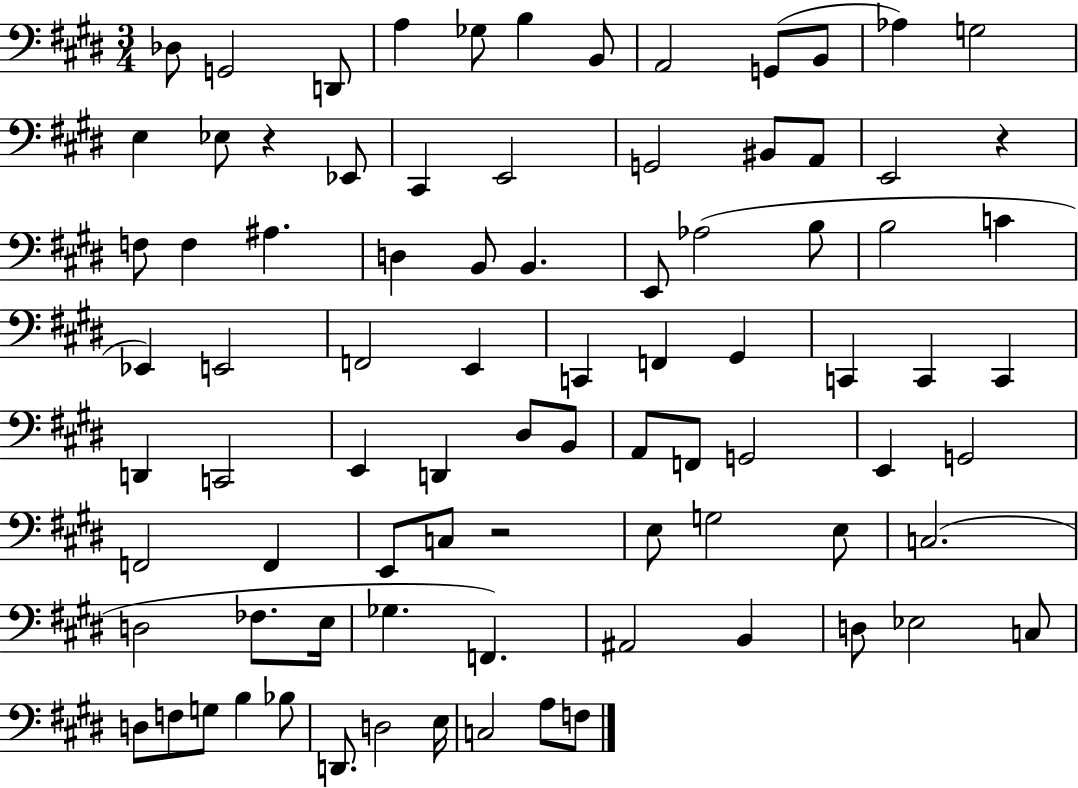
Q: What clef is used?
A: bass